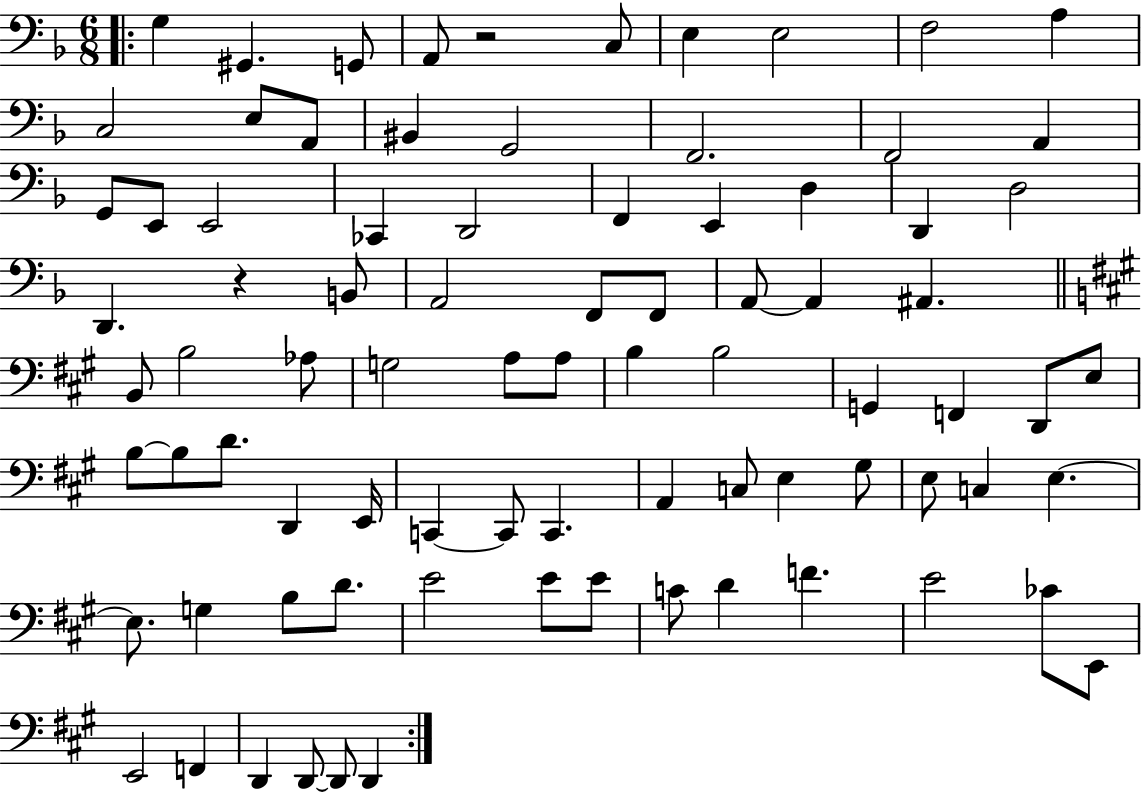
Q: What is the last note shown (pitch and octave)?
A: D2